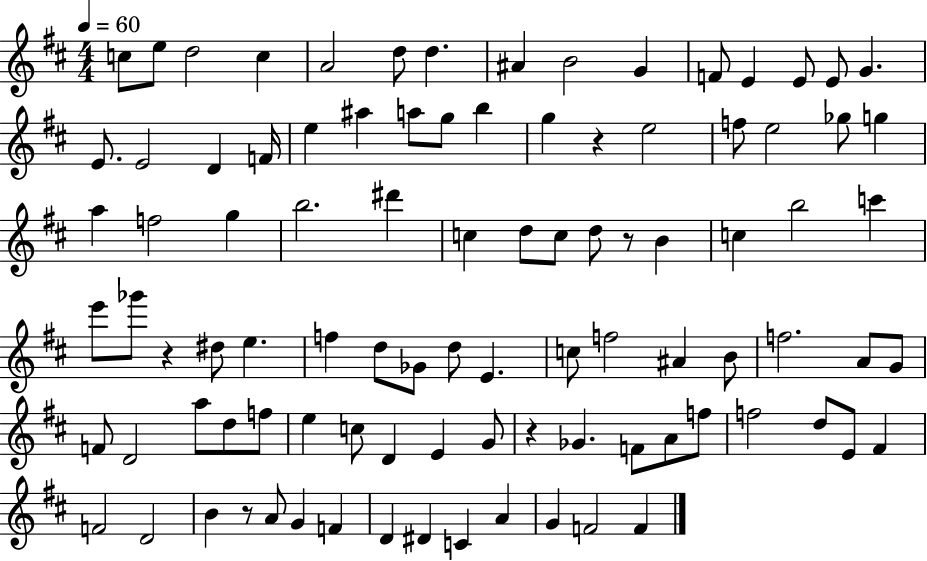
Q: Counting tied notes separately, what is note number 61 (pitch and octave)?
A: D4